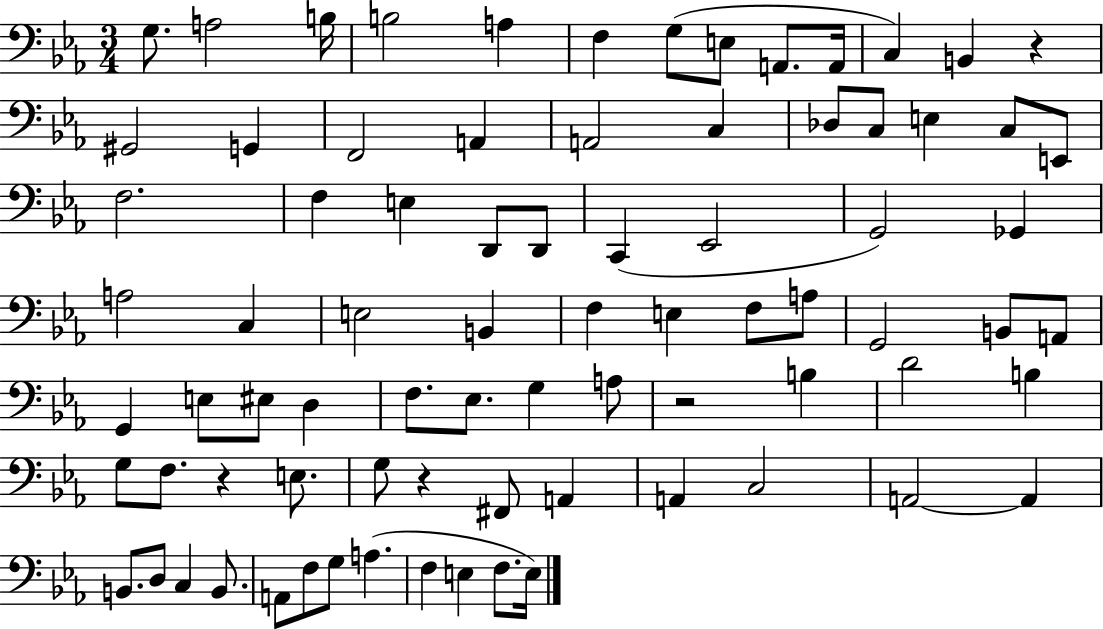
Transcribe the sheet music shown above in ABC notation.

X:1
T:
M:3/4
L:1/8
K:Eb clef=bass
G,3/2 =A,4 =B,/2 | =B,4 =A,2 | F,2 (G, =E, =A,,3/2 =A,,/2 | C,2) =B,,2 z2 |
^G,,4 =G,,2 | F,,4 =A,,2 | =A,,4 C,2 | _D, C, =E,2 C, =E,, |
F,6 | F,2 =E,2 D,, D,, | (C,,2 E,,4 | G,,4) _G,,2 |
=A,4 C,2 | =E,4 =B,,2 | F,2 =E,2 F, =A, | G,,4 =B,, =A,, |
G,,2 =E, ^E, D,2 | F,3/2 E,3/2 G,2 =A, | z4 =B,2 | D4 =B,2 |
G, F,3/2 z2 =E,3/2 | G, z2 ^F,, =A,,2 | =A,,2 C,4 | =A,,4- =A,,2 |
=B,,3/2 D, C,2 =B,,3/2 | =A,, F, G, (=A,3 | F,2 =E,2 F,3/2 =E,/2) |]